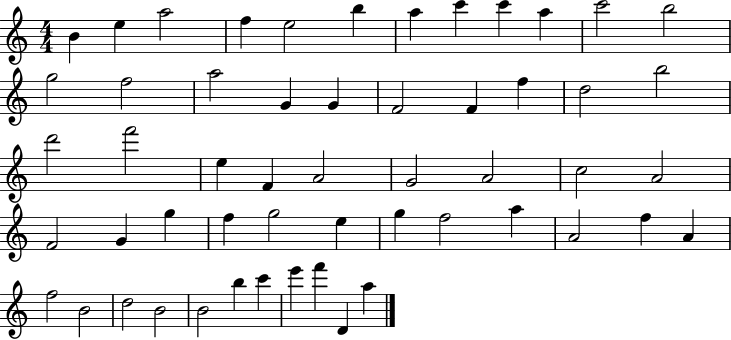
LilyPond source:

{
  \clef treble
  \numericTimeSignature
  \time 4/4
  \key c \major
  b'4 e''4 a''2 | f''4 e''2 b''4 | a''4 c'''4 c'''4 a''4 | c'''2 b''2 | \break g''2 f''2 | a''2 g'4 g'4 | f'2 f'4 f''4 | d''2 b''2 | \break d'''2 f'''2 | e''4 f'4 a'2 | g'2 a'2 | c''2 a'2 | \break f'2 g'4 g''4 | f''4 g''2 e''4 | g''4 f''2 a''4 | a'2 f''4 a'4 | \break f''2 b'2 | d''2 b'2 | b'2 b''4 c'''4 | e'''4 f'''4 d'4 a''4 | \break \bar "|."
}